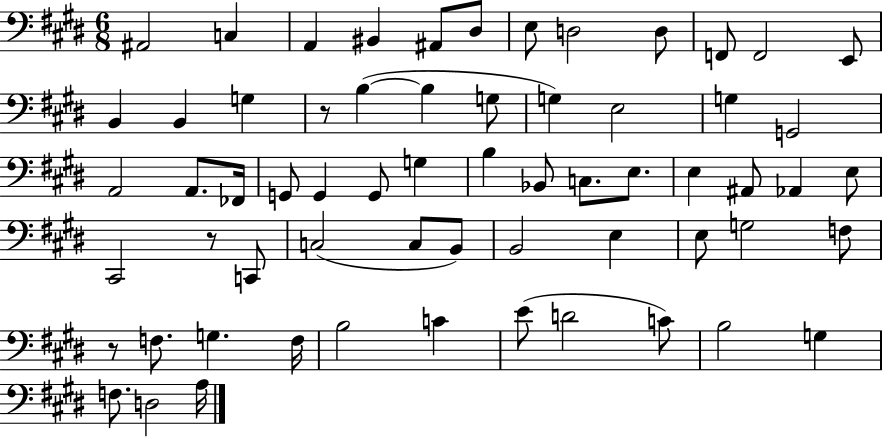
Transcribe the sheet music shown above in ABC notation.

X:1
T:
M:6/8
L:1/8
K:E clef=bass
^A,,4 =C,2 | A,,2 ^B,,2 ^A,, D, | E, =D,4 =D, | =F,, =F,,4 E,, |
B,,2 B,,2 =G,2 | z (B,2- B,2 =G, | =G,2) E,4 | =G,2 =G,,4 |
A,,4 A,,3/2 _F,,/2 | =G,, =G,,2 =G,, =G,2 | B,2 _B,, =C,3/2 E,3/2 | E,2 ^A,, _A,,2 E, |
C,,4 z =C,, | (=C,4 =C, B,,) | B,,4 E,2 | E, =G,4 =F, |
z =F,3/2 =G,3 =F,/2 | B,4 =C2 | (E =D4 =C) | B,4 =G,2 |
=F,3/2 =D,4 A,/2 |]